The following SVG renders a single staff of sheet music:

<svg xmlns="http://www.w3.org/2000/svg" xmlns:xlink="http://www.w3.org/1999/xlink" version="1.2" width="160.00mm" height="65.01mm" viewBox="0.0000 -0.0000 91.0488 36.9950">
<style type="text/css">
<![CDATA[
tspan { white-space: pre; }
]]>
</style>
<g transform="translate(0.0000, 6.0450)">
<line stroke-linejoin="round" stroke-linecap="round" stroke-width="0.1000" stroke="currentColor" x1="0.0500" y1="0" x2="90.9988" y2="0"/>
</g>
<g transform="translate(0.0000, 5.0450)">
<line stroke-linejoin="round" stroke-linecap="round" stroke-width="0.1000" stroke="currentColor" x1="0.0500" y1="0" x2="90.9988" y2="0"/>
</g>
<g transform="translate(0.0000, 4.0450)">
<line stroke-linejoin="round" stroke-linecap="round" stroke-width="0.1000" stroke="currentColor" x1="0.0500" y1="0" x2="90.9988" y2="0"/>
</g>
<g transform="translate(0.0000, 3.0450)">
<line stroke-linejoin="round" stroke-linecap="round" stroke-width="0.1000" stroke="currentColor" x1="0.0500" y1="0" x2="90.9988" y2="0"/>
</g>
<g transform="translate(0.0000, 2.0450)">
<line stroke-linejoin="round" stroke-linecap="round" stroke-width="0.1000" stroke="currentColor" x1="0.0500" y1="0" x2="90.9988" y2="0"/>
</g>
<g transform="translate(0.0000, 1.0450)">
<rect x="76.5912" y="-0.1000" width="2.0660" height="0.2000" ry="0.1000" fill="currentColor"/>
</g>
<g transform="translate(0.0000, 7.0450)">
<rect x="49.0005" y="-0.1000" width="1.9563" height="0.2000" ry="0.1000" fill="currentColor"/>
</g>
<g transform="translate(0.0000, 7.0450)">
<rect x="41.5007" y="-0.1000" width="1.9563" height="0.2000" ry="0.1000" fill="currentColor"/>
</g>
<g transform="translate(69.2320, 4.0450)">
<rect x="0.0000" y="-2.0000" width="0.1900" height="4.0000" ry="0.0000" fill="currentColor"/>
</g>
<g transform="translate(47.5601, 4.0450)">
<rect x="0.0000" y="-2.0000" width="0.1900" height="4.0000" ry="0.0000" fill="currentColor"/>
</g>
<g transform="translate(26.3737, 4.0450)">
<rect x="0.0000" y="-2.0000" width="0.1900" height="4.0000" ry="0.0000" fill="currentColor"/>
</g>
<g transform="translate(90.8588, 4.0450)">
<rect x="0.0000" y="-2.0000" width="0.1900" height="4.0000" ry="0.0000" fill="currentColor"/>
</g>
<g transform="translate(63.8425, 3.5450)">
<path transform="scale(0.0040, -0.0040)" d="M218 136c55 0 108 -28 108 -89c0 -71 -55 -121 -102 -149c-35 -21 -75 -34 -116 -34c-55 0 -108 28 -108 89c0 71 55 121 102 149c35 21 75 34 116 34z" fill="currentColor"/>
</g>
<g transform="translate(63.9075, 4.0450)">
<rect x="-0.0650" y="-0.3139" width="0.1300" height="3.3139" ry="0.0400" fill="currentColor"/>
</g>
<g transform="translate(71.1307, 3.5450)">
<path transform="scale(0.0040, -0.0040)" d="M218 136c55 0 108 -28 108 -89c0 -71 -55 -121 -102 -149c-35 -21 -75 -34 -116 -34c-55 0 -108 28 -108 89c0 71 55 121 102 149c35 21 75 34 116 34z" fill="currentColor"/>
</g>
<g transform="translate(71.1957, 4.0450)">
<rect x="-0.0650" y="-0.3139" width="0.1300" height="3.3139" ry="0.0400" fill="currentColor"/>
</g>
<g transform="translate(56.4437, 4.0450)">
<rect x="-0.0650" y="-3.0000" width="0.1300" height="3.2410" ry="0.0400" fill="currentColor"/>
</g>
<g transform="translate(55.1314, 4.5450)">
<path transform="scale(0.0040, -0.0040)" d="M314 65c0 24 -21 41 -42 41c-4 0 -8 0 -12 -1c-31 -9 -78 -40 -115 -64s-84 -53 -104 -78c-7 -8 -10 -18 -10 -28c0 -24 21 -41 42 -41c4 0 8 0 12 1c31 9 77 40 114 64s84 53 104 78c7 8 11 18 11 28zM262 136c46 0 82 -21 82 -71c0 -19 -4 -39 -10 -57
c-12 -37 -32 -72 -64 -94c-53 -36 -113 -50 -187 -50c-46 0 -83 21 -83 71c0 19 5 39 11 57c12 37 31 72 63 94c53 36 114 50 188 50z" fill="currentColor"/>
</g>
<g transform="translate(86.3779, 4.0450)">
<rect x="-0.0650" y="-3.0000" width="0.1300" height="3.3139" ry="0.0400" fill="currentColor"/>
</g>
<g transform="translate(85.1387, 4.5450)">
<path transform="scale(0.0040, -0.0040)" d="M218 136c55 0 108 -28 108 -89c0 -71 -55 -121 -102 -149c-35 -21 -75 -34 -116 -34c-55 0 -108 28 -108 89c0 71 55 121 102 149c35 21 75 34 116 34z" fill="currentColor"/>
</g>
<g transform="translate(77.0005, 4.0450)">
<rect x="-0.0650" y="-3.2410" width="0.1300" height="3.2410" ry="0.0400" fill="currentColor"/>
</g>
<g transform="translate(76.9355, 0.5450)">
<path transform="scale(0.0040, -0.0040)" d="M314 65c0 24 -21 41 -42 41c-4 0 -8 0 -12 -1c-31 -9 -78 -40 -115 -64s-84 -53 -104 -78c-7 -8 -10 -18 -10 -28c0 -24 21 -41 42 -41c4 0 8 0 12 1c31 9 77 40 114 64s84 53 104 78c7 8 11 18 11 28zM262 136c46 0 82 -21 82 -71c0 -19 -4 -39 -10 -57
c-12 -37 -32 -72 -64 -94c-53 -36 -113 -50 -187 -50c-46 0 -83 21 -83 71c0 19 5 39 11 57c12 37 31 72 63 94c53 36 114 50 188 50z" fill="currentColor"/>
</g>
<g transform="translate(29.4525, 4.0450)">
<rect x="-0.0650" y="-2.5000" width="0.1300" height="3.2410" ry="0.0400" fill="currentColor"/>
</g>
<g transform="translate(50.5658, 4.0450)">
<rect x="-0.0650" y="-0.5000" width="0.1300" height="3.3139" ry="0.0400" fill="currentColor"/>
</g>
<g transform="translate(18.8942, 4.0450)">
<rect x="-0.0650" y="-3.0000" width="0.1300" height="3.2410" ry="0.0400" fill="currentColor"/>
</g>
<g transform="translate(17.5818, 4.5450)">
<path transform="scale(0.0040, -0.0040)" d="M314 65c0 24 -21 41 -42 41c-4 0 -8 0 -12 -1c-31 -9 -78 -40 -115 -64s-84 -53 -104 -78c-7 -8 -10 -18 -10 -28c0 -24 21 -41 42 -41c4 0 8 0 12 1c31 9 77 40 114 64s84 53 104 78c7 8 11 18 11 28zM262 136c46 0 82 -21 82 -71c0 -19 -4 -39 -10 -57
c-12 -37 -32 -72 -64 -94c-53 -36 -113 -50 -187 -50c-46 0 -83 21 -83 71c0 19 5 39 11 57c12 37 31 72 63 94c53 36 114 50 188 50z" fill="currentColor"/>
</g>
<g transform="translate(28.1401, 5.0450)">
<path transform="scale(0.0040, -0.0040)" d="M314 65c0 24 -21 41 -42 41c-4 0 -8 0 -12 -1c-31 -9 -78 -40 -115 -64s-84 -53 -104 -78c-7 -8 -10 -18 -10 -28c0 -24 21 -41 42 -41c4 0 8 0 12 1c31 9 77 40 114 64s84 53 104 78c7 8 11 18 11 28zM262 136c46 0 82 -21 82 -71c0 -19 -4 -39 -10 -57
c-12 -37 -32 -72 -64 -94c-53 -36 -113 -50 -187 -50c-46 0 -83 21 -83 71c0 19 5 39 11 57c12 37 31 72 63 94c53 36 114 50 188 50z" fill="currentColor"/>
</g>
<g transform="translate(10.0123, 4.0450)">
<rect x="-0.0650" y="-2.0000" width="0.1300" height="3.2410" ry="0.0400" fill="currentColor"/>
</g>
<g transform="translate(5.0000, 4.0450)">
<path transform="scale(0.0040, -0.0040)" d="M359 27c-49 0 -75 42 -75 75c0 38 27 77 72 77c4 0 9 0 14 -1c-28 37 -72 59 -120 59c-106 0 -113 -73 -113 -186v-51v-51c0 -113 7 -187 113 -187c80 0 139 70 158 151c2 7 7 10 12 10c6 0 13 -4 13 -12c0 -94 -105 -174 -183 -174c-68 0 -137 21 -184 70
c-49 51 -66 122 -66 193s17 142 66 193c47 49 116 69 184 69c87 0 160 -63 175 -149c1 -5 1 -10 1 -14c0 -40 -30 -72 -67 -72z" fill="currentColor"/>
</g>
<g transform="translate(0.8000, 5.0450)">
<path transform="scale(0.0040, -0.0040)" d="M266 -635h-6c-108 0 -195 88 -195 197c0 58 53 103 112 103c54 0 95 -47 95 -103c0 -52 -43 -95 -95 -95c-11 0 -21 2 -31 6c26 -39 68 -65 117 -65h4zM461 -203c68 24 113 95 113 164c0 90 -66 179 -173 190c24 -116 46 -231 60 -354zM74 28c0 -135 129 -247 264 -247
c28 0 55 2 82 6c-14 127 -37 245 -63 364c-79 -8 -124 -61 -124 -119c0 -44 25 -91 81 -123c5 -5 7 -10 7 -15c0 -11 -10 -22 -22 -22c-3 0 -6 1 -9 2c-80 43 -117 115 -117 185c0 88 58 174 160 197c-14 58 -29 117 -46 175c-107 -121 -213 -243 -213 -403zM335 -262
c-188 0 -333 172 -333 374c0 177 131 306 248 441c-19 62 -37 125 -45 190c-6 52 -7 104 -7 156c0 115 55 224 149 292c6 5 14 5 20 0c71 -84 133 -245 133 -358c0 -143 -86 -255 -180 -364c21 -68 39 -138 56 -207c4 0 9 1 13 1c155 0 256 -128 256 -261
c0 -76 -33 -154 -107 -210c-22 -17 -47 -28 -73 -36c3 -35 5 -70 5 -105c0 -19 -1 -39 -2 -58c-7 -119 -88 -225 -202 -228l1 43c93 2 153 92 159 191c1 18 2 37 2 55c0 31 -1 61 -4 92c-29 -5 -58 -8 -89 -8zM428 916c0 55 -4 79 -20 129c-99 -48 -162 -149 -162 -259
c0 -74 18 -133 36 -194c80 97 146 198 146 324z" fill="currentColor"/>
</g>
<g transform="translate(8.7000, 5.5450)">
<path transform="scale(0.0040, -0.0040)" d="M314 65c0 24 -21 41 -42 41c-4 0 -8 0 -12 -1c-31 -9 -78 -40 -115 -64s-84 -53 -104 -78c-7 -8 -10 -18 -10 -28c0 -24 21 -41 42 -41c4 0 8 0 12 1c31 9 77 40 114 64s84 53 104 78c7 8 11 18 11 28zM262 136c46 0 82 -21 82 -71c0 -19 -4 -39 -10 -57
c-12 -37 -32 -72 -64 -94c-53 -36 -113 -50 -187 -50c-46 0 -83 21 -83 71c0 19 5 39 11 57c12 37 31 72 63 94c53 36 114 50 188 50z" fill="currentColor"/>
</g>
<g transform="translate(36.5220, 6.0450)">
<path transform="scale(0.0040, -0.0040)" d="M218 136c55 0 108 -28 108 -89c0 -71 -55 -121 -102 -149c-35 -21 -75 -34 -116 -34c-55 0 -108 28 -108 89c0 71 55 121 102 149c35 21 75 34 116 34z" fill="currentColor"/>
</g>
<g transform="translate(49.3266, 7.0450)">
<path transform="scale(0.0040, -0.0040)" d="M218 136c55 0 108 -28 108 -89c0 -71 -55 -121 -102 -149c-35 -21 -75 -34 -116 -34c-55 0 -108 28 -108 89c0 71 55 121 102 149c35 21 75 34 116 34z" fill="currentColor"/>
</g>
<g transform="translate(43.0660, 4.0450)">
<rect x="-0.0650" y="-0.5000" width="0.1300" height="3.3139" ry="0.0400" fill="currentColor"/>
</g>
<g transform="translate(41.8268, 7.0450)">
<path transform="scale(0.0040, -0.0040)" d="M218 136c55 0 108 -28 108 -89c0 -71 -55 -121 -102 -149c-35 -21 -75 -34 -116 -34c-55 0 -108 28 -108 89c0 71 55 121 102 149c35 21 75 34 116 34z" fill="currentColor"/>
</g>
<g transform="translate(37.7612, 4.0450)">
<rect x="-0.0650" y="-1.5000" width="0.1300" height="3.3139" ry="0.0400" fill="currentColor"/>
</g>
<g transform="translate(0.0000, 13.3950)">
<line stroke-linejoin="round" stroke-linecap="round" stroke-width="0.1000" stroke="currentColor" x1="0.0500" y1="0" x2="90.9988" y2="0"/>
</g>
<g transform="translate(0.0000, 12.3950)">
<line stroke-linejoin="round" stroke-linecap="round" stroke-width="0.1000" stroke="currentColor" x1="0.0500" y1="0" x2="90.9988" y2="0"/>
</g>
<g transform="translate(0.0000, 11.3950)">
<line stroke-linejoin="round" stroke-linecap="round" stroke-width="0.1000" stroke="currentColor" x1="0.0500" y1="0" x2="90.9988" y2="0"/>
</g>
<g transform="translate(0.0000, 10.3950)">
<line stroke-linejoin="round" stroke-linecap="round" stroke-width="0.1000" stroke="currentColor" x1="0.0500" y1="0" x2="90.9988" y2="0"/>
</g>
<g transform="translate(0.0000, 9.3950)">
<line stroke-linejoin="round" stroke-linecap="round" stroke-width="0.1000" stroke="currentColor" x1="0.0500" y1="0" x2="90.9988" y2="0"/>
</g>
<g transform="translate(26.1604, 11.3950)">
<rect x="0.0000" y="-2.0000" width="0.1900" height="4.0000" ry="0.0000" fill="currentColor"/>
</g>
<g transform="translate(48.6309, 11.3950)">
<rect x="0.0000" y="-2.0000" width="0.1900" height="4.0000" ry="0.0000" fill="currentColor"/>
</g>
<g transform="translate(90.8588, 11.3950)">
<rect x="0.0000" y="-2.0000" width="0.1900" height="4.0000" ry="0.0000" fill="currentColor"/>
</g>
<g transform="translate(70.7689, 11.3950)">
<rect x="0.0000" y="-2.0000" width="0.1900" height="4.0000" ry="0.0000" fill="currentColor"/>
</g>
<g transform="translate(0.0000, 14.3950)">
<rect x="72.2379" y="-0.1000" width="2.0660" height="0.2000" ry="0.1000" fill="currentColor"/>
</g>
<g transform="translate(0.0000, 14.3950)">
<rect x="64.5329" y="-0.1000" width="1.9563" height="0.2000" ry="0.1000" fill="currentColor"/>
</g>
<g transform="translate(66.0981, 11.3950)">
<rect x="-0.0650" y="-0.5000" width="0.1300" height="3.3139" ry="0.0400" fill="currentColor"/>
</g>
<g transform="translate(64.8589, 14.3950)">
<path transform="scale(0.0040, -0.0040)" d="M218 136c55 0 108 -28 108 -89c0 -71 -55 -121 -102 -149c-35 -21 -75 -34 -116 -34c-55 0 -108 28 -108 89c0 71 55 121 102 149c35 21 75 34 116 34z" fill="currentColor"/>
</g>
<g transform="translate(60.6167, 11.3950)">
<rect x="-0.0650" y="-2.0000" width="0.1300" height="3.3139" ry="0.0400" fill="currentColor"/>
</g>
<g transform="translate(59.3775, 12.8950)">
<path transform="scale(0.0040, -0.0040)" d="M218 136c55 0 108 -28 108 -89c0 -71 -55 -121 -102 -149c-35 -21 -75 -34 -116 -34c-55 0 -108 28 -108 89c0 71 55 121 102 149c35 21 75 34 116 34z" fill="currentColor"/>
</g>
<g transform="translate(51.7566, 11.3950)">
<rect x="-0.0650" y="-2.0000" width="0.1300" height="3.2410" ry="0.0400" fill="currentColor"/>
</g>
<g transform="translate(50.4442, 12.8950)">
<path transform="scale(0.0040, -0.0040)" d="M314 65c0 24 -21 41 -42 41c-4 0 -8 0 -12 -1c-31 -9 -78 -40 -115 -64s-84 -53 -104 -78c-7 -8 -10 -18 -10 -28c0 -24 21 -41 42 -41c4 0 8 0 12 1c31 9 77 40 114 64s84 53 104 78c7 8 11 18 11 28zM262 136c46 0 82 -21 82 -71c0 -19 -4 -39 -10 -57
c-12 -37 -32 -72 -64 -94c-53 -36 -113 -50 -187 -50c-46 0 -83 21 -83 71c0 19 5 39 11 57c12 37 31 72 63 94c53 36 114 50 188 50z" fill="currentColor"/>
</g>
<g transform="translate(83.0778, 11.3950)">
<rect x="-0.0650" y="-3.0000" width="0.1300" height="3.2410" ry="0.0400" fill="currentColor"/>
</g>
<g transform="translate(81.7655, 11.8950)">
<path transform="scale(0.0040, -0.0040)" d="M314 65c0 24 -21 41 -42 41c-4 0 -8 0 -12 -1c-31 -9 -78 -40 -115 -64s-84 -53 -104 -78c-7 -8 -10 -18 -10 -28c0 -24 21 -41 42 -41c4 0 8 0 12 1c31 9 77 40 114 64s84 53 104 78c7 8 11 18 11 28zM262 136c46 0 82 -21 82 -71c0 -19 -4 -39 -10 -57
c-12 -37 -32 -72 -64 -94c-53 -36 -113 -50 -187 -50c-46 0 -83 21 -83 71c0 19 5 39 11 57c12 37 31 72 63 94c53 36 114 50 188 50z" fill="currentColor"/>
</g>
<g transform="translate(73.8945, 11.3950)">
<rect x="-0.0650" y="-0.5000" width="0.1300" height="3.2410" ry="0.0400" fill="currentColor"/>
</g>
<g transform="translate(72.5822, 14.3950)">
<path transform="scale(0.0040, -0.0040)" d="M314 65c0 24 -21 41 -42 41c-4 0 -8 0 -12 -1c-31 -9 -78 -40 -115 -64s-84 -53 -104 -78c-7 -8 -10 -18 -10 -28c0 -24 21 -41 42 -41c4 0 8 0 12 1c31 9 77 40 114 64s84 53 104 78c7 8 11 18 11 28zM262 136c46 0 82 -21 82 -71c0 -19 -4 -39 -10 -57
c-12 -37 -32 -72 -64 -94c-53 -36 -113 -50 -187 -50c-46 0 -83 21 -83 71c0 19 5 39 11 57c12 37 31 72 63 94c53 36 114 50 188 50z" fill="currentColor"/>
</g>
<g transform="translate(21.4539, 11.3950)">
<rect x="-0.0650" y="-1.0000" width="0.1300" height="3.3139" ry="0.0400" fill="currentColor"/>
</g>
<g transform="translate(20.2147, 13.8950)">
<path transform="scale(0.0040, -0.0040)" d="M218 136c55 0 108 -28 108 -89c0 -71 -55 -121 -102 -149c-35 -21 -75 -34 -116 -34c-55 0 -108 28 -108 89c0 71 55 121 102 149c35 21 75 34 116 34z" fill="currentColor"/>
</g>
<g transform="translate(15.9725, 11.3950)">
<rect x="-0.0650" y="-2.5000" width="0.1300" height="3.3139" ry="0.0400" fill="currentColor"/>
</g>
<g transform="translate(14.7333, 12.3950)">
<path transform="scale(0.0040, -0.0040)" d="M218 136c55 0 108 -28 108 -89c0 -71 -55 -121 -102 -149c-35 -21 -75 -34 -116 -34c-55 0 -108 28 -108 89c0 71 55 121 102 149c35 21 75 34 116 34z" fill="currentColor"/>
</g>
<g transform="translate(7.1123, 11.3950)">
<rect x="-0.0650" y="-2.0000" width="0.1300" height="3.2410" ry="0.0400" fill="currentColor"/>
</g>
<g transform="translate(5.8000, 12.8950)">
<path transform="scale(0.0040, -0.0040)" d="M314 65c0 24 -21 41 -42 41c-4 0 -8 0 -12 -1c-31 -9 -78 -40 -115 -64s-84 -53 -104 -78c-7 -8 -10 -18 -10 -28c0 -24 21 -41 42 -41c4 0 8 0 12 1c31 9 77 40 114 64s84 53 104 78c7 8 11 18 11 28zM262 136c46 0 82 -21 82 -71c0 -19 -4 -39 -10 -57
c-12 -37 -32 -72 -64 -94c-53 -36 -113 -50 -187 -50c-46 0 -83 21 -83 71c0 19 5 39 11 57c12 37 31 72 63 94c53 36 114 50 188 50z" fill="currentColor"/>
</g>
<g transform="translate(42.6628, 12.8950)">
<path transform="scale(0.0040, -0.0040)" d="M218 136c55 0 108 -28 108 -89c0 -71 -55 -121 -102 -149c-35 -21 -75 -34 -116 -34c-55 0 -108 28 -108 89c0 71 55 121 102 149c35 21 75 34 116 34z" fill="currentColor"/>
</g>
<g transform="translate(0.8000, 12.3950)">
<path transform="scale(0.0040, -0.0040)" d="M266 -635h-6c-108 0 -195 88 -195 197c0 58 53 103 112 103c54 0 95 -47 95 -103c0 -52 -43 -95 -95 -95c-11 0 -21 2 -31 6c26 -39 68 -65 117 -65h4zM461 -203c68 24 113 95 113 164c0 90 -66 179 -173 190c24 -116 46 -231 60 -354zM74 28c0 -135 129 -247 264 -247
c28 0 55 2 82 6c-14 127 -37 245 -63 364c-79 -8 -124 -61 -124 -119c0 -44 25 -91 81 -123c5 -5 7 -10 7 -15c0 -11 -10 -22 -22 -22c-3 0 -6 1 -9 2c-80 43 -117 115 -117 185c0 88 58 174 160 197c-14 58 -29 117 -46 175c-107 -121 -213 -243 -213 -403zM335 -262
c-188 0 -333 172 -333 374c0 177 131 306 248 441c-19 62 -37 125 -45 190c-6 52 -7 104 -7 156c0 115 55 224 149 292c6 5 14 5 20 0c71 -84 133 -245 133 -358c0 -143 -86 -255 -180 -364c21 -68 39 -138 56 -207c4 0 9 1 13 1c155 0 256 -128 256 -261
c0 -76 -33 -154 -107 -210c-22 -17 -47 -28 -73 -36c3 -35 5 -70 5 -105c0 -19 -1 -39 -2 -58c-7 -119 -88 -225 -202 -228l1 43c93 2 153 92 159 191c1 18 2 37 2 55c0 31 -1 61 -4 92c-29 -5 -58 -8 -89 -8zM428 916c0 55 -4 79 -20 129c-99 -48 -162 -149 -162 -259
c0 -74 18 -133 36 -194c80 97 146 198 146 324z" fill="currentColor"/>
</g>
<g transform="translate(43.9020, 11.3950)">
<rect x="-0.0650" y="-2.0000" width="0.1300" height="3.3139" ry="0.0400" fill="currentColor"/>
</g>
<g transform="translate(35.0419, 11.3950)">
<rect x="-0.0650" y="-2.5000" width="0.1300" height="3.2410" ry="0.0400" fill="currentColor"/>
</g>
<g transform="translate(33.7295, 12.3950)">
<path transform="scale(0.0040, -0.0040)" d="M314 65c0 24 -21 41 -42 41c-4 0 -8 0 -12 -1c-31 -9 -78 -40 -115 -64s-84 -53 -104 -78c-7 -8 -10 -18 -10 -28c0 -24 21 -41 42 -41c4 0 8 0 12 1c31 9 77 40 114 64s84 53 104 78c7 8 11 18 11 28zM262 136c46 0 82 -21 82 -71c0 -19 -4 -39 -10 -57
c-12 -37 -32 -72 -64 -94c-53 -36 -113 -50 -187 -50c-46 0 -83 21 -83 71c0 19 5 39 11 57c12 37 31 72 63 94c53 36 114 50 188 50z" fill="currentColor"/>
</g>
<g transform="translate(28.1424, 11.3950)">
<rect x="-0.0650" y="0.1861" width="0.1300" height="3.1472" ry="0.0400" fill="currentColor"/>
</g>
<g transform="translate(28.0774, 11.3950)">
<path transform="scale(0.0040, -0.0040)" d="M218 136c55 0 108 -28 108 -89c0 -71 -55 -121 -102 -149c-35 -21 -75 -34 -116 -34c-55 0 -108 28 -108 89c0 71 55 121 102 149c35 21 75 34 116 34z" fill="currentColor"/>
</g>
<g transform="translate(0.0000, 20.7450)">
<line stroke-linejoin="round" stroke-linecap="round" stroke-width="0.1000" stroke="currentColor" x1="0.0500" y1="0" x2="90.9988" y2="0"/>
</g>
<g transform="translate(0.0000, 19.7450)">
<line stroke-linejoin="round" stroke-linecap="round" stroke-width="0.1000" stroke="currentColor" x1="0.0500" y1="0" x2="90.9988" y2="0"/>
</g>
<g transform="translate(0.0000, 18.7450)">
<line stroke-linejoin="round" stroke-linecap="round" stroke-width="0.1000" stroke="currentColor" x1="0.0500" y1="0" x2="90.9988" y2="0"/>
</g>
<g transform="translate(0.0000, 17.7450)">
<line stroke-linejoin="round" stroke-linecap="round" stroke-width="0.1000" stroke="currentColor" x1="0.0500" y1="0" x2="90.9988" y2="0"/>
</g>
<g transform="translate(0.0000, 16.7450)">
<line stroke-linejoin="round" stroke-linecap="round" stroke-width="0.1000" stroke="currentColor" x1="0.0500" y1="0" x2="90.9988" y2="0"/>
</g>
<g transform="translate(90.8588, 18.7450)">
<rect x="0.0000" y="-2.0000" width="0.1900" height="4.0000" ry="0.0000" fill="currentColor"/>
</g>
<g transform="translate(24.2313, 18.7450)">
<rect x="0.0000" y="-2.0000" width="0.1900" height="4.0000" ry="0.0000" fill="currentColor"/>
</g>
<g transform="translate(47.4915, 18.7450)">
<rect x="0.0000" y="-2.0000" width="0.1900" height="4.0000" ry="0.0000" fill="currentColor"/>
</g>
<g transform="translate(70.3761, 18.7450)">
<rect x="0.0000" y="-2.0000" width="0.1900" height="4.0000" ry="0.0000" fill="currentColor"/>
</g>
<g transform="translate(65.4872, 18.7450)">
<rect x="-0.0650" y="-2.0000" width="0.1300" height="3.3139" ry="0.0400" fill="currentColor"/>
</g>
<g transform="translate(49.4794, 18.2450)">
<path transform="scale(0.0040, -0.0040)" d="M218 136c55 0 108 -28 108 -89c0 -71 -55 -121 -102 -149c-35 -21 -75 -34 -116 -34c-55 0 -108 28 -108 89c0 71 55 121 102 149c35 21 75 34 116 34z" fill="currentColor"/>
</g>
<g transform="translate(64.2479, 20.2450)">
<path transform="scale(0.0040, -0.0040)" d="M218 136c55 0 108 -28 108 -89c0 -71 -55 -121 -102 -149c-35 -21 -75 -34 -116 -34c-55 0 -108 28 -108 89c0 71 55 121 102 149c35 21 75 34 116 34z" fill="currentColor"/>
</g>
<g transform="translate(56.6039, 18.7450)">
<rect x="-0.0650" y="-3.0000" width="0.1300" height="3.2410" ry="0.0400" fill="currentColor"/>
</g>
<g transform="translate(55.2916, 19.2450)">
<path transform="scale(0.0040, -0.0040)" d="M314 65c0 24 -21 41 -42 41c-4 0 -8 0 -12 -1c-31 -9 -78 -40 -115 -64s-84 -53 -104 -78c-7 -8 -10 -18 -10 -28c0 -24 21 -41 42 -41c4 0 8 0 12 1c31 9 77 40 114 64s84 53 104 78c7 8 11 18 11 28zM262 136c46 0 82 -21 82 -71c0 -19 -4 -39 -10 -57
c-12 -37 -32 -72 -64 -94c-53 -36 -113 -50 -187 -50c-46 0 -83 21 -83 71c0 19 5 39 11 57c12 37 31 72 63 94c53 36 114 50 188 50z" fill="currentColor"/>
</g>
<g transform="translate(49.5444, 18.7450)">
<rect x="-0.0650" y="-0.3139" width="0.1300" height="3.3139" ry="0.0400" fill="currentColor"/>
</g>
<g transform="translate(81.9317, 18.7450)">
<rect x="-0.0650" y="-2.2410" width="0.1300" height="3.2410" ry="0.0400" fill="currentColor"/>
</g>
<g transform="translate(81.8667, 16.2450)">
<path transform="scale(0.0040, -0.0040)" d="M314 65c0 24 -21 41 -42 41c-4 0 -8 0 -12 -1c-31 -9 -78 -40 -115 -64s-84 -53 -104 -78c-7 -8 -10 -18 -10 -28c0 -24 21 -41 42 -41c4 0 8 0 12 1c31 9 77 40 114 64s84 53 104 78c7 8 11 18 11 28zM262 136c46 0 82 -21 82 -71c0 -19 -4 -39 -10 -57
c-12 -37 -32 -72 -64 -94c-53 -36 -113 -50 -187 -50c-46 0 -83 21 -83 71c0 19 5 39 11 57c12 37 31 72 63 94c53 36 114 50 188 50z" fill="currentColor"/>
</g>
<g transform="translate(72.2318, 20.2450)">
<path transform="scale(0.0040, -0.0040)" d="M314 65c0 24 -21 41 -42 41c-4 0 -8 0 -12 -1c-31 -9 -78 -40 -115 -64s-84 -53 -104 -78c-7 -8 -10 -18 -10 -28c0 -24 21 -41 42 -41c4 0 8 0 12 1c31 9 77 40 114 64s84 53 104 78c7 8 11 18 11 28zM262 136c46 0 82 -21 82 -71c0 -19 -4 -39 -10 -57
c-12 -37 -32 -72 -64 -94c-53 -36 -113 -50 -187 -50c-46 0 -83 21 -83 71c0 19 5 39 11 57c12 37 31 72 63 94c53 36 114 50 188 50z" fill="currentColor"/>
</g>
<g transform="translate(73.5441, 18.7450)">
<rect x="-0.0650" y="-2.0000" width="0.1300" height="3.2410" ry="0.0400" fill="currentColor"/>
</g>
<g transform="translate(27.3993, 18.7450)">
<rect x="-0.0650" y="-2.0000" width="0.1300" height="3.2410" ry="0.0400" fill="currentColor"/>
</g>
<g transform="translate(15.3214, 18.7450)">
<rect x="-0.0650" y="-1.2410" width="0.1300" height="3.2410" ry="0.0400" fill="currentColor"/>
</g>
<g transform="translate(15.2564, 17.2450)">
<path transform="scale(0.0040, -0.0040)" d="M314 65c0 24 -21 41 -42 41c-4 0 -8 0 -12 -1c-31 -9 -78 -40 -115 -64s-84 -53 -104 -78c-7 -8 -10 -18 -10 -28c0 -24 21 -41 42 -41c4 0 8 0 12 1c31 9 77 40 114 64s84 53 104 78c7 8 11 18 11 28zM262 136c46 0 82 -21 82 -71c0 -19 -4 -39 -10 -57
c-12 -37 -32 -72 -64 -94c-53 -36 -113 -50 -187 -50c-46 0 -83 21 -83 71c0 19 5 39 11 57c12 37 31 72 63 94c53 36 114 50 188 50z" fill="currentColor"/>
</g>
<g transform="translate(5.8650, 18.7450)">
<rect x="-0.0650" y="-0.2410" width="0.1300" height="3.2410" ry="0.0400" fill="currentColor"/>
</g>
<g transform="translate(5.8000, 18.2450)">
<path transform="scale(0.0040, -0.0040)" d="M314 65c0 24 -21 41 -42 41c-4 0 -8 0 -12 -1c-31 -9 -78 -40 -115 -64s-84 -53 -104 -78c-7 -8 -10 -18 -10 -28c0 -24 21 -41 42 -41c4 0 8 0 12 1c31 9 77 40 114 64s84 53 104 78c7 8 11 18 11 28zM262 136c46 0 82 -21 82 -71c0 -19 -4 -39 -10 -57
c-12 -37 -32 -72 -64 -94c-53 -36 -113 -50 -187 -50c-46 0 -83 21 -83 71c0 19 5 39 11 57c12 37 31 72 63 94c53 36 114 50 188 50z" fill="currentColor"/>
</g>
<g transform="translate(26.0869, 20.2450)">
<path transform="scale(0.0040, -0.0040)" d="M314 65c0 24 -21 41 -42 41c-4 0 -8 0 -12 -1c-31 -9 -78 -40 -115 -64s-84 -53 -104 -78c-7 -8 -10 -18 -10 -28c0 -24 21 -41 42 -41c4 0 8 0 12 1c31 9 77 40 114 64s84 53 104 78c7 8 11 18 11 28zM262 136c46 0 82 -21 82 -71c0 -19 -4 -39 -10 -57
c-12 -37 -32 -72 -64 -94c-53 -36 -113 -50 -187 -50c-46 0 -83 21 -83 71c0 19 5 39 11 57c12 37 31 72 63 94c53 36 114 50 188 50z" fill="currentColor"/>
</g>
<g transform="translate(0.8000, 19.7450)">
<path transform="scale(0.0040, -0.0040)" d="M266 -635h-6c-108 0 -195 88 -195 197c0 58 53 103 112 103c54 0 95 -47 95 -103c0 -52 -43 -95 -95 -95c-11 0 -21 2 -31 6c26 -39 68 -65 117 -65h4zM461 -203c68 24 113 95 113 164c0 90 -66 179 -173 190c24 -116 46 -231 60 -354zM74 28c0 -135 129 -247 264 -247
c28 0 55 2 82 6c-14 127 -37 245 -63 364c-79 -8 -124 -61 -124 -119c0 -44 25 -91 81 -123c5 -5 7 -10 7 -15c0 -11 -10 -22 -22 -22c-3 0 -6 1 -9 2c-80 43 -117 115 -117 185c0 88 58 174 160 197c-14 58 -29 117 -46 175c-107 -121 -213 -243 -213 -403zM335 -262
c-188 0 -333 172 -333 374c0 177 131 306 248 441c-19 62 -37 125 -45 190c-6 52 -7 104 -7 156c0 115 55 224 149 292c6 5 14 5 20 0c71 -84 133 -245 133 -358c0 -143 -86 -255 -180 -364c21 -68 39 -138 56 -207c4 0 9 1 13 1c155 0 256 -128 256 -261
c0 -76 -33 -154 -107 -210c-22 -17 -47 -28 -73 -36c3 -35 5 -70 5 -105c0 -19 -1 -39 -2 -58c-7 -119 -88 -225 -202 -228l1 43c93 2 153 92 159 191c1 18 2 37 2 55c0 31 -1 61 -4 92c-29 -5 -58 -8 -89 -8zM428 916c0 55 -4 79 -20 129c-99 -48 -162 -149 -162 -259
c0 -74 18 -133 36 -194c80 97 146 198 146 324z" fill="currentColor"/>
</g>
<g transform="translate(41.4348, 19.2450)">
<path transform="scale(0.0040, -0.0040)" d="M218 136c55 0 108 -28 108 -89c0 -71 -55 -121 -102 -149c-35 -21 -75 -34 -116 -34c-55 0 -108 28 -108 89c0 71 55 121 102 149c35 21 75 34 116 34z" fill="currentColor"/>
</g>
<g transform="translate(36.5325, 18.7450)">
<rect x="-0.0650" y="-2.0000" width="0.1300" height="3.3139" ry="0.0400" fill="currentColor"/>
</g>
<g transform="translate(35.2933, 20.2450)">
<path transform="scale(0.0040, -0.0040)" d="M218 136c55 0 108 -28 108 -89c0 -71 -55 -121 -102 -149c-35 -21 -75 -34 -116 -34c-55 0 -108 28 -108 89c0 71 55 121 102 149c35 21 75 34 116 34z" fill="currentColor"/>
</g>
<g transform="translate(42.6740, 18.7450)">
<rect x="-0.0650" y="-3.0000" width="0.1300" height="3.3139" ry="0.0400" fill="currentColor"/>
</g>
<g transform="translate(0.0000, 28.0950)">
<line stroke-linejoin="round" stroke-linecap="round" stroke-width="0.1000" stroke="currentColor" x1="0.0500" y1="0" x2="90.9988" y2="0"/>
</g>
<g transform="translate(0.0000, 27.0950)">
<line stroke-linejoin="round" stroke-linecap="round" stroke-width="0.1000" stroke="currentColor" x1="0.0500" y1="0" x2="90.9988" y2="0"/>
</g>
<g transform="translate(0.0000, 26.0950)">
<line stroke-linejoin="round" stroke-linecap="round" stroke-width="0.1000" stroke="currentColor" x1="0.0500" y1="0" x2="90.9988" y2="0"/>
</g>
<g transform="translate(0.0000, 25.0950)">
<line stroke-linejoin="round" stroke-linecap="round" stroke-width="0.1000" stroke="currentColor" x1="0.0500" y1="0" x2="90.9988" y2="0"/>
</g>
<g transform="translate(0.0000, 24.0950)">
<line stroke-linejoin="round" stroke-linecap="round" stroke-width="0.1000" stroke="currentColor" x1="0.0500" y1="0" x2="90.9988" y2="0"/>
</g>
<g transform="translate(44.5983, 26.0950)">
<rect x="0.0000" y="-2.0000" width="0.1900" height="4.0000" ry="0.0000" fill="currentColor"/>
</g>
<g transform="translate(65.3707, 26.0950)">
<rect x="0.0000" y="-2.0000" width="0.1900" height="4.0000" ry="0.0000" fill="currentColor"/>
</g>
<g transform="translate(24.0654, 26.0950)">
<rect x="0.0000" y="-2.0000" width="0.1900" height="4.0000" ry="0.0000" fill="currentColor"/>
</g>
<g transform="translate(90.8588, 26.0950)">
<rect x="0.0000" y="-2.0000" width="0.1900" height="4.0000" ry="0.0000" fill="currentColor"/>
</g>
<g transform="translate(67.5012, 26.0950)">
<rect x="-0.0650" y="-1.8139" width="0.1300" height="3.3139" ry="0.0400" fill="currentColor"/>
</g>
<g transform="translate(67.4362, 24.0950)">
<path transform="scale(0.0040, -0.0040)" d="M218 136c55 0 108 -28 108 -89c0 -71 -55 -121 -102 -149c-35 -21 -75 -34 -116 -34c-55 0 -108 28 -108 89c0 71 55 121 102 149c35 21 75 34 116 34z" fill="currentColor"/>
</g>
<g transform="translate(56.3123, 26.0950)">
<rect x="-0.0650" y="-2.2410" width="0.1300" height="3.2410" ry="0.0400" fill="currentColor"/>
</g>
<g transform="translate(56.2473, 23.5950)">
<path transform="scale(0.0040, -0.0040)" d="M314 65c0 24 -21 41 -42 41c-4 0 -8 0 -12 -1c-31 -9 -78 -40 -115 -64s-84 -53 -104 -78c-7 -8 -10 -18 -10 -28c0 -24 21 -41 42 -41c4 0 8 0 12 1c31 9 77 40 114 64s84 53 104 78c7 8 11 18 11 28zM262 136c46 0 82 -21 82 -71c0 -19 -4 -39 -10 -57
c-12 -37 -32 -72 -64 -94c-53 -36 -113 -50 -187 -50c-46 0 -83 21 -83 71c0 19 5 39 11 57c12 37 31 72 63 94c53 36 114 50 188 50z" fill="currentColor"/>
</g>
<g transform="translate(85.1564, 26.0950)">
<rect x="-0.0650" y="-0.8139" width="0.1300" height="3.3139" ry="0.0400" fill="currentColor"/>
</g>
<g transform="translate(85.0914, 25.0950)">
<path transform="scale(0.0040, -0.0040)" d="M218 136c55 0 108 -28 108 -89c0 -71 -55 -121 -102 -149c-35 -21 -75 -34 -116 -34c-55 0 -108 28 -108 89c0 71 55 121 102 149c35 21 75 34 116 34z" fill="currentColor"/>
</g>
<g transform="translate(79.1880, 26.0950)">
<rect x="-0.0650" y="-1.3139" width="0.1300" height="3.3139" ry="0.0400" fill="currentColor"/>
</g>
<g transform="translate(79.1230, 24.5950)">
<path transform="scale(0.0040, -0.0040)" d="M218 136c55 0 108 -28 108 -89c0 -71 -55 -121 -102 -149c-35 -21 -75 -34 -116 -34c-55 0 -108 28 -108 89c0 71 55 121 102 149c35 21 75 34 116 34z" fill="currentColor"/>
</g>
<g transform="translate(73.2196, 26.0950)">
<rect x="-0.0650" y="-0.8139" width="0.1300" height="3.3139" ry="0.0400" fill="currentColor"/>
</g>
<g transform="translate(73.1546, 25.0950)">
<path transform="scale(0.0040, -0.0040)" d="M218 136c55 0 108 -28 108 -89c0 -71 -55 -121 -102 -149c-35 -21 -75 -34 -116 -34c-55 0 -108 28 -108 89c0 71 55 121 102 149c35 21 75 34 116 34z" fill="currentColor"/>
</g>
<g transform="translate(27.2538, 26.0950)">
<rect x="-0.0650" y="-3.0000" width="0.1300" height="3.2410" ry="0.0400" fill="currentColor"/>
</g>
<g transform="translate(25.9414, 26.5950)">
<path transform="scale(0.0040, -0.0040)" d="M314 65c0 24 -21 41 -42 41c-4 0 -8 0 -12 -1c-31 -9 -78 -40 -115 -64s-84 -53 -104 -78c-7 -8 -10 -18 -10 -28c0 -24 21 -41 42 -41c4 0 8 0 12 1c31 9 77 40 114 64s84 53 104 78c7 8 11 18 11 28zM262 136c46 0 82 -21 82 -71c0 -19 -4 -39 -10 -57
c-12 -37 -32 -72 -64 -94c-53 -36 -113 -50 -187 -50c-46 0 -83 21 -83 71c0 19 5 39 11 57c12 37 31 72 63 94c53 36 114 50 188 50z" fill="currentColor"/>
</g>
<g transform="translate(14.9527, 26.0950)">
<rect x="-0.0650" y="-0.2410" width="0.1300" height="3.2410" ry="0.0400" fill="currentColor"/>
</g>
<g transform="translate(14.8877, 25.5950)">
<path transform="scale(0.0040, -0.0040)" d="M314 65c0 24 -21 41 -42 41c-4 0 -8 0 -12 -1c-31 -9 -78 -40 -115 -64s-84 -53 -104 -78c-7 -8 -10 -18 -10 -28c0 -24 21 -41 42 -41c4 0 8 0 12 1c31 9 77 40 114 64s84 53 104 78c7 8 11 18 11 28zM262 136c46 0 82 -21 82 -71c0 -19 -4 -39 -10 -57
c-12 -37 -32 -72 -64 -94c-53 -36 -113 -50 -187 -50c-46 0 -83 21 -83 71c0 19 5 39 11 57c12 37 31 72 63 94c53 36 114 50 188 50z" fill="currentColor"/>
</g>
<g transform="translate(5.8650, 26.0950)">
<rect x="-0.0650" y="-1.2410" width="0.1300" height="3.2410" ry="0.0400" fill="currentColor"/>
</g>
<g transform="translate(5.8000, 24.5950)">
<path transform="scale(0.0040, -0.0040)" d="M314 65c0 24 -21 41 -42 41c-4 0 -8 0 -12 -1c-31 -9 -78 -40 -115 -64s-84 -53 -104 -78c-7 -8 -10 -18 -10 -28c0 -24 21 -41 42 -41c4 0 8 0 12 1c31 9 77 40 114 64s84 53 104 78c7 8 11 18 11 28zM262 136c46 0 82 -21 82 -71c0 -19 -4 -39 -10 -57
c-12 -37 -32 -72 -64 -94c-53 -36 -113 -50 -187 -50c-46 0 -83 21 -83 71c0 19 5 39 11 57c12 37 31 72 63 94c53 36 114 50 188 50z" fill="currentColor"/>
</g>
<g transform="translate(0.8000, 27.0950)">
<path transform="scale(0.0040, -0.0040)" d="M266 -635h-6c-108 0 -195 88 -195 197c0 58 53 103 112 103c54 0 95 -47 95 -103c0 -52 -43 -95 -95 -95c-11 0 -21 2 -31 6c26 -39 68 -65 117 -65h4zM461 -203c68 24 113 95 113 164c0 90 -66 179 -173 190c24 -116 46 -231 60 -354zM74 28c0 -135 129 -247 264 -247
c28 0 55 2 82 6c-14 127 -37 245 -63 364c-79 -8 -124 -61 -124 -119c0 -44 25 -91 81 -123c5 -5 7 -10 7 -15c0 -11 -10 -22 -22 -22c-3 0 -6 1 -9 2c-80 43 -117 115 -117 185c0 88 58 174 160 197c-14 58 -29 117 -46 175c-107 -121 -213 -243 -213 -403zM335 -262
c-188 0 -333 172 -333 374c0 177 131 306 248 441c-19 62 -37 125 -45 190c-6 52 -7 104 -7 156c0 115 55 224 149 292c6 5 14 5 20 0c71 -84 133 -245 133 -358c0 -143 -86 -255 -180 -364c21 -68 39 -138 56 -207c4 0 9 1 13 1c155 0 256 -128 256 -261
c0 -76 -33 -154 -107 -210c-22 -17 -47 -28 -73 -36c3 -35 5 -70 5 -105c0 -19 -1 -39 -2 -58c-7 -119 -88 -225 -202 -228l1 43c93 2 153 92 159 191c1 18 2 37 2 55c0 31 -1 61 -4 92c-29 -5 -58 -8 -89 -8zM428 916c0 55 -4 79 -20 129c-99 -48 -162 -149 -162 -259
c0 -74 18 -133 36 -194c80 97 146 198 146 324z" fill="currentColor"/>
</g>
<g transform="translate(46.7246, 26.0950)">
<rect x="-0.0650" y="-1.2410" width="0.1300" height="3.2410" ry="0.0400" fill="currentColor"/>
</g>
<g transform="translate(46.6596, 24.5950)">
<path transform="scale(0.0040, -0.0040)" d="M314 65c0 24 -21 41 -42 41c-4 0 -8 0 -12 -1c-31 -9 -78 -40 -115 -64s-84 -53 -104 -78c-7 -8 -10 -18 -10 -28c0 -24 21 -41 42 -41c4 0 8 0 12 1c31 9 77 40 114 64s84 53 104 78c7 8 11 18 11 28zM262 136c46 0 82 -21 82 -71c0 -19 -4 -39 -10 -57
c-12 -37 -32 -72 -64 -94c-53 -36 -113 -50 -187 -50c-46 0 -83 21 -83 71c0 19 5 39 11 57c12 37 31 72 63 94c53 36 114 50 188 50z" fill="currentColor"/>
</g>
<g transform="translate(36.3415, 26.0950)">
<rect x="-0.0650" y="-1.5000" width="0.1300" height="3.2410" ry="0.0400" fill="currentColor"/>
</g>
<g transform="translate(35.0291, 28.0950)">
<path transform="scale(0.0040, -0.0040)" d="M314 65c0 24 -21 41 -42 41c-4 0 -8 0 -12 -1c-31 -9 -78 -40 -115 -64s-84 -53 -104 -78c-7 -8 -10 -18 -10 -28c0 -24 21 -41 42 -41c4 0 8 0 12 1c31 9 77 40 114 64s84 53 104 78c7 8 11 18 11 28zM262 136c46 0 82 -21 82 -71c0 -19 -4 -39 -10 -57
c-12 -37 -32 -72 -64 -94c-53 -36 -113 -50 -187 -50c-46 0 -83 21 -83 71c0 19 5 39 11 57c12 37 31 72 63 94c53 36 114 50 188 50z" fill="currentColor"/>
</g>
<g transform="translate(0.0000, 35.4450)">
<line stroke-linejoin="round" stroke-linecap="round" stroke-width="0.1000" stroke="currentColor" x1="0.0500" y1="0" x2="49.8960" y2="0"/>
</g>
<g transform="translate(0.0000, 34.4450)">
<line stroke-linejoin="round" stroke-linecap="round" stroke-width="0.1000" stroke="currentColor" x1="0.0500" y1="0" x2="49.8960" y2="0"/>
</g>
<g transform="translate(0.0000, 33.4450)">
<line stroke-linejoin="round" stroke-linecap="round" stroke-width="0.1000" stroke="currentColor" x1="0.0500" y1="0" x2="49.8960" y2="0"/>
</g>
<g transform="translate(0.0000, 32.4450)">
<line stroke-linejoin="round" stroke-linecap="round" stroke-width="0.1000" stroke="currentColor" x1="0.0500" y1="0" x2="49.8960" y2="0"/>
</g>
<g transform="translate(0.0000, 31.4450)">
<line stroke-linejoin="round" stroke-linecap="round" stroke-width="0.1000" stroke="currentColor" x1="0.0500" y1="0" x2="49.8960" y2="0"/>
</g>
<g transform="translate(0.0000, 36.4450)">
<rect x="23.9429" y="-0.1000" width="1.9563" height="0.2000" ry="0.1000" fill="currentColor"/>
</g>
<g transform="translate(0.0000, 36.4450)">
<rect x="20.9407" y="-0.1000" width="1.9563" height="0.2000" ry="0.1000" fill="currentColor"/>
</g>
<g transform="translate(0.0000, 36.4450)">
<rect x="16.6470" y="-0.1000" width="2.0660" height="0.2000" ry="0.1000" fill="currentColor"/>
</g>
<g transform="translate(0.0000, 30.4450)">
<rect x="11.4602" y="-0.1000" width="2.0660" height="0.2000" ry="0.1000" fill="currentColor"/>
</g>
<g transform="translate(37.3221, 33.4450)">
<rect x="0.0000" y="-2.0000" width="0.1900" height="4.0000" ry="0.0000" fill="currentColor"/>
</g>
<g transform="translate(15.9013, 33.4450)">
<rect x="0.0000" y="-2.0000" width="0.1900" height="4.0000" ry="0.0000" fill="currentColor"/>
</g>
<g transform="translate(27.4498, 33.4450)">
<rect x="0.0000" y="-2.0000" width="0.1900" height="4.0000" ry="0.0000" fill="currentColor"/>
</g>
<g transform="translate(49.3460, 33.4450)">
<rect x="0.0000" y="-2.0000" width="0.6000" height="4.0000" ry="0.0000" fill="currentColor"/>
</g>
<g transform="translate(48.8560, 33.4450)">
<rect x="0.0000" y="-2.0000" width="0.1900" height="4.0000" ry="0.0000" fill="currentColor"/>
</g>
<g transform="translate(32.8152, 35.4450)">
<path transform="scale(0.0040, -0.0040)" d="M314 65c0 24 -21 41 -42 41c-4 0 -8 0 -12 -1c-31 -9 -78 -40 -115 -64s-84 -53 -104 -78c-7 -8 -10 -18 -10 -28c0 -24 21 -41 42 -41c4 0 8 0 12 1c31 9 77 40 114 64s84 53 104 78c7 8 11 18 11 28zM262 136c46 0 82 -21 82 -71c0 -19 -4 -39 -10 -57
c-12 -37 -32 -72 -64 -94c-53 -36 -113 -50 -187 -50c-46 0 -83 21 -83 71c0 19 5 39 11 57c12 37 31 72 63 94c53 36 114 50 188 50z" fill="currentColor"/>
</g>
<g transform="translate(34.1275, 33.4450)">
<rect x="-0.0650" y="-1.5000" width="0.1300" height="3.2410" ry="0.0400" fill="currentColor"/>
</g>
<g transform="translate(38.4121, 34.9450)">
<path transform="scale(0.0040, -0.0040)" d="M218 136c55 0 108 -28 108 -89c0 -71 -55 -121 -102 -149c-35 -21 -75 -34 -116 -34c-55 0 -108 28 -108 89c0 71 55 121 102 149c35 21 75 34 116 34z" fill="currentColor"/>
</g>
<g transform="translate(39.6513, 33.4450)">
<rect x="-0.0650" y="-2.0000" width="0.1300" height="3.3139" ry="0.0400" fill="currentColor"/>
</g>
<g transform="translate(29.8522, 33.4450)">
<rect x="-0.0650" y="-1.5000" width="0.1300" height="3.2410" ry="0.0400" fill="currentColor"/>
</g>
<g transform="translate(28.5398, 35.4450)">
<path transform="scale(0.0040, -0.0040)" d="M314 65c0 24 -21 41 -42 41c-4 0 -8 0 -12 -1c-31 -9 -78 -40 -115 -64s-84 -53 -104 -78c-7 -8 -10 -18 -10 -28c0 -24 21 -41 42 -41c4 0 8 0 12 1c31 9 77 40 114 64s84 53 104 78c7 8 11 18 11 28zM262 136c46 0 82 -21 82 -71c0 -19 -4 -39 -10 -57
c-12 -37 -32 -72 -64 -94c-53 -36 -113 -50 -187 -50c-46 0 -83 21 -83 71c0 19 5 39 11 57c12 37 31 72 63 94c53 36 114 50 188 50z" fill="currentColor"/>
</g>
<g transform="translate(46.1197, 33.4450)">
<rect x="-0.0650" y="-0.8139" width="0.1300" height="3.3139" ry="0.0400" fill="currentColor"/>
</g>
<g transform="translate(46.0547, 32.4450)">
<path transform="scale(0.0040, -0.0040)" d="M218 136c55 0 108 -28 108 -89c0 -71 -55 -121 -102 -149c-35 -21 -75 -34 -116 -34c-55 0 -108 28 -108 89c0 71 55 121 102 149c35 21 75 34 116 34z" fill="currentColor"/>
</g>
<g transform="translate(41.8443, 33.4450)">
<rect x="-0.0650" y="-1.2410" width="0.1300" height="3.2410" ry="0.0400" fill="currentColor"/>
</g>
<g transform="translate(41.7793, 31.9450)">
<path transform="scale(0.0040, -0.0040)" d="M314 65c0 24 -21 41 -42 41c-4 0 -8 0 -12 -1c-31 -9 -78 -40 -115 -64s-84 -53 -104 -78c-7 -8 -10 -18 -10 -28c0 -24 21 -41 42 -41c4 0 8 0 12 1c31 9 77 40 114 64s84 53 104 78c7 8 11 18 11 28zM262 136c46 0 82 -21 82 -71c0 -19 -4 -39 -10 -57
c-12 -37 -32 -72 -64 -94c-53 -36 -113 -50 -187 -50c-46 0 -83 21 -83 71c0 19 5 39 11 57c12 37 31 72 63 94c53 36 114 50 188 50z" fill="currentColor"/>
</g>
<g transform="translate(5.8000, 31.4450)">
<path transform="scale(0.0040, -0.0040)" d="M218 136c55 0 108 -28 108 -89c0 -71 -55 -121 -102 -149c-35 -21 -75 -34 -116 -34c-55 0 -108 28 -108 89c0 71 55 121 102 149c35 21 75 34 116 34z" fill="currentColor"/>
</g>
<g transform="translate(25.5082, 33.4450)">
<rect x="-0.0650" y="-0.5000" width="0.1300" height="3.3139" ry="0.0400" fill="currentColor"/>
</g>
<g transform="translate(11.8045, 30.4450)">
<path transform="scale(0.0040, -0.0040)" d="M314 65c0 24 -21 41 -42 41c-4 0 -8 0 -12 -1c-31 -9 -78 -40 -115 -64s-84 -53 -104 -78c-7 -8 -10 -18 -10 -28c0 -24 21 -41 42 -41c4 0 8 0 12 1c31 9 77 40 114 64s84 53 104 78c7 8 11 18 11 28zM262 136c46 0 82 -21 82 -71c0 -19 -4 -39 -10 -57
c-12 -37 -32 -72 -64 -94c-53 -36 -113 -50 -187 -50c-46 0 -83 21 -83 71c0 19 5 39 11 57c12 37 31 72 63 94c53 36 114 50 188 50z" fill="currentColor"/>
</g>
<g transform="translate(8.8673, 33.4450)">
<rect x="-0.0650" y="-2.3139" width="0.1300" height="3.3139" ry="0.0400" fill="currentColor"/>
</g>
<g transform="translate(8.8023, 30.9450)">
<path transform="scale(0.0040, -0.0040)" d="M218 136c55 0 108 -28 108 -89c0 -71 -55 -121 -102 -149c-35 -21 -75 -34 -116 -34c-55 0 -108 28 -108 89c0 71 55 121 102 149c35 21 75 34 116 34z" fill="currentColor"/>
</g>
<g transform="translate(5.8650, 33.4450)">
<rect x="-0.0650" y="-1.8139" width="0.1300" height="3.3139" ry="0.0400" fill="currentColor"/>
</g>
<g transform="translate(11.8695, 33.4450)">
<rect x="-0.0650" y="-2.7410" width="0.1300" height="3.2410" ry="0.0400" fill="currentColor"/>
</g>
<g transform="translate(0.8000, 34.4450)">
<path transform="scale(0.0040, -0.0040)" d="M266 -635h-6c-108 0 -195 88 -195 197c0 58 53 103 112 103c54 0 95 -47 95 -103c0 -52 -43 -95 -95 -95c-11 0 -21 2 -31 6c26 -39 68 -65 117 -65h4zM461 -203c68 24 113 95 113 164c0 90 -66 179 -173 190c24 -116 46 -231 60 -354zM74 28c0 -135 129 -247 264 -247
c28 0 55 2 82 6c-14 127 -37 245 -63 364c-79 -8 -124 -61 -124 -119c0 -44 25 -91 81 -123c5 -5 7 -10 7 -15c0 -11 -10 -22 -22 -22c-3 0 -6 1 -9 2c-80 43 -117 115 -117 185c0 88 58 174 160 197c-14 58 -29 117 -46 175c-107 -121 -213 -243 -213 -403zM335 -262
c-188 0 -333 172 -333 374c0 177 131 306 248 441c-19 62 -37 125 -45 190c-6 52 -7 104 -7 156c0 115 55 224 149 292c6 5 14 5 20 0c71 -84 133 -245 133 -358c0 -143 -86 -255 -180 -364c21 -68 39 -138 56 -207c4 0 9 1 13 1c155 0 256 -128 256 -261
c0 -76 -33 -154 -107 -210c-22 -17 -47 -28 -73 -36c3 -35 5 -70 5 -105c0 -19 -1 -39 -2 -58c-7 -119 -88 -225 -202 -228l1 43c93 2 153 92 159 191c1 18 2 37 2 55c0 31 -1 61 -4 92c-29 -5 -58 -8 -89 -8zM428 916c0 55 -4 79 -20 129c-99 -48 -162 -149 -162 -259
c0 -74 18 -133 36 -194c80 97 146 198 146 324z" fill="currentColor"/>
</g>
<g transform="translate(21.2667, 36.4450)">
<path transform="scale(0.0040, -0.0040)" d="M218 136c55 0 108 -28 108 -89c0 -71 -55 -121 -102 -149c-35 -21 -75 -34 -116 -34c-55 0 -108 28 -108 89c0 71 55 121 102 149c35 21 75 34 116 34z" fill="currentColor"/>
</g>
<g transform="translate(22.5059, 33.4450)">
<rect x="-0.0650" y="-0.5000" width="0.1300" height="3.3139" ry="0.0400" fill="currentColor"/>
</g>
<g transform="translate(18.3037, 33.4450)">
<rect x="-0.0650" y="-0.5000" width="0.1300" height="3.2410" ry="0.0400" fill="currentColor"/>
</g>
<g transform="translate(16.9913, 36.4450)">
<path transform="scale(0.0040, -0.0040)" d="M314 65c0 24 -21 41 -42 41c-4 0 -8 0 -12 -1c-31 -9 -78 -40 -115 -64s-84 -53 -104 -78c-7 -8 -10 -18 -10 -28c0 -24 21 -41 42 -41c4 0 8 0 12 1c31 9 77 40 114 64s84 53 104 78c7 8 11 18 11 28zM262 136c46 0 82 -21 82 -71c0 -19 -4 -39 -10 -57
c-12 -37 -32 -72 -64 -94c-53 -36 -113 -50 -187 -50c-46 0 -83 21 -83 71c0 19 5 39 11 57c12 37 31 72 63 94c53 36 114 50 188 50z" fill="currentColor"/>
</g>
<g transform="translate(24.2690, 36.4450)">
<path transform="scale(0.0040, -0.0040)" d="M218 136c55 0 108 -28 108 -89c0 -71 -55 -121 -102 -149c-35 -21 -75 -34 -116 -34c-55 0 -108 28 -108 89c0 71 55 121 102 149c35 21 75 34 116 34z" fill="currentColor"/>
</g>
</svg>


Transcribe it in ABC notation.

X:1
T:
M:C
L:1/8
K:C
F4 A4 | G4 E2 C2 | C2 A4 c2 | c2 b4 A2 |
F4 G2 D2 | B2 G4 F2 | F4 F2 C2 | C4 A4 |
c4 e4 | F4 F2 A2 | c2 A4 F2 | F4 g4 |
e4 c4 | A4 E4 | e4 g4 | f2 d2 e2 d2 |
f2 g2 a4 | C4 C2 C2 | E4 E4 | F2 e4 d2 |]